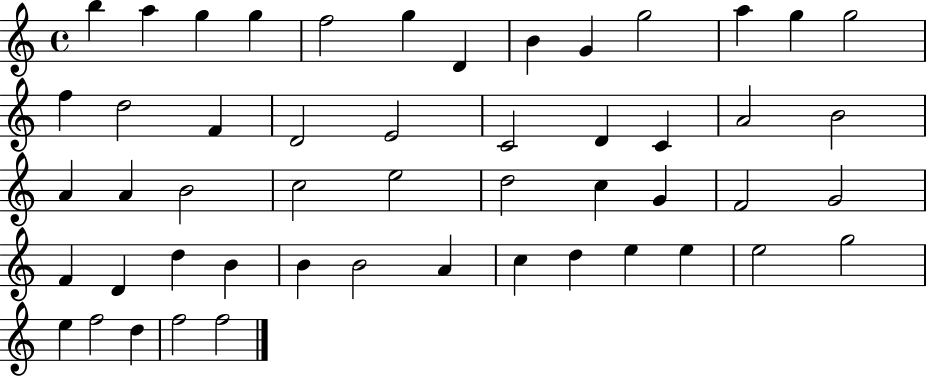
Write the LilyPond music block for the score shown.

{
  \clef treble
  \time 4/4
  \defaultTimeSignature
  \key c \major
  b''4 a''4 g''4 g''4 | f''2 g''4 d'4 | b'4 g'4 g''2 | a''4 g''4 g''2 | \break f''4 d''2 f'4 | d'2 e'2 | c'2 d'4 c'4 | a'2 b'2 | \break a'4 a'4 b'2 | c''2 e''2 | d''2 c''4 g'4 | f'2 g'2 | \break f'4 d'4 d''4 b'4 | b'4 b'2 a'4 | c''4 d''4 e''4 e''4 | e''2 g''2 | \break e''4 f''2 d''4 | f''2 f''2 | \bar "|."
}